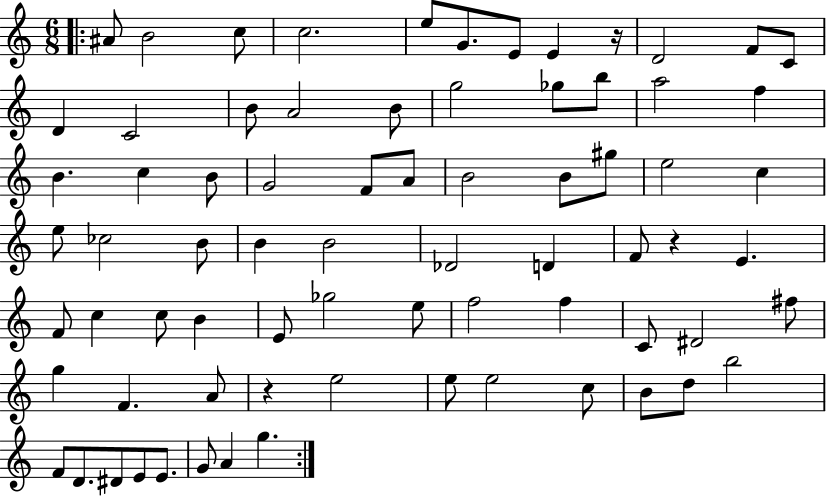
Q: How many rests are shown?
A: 3